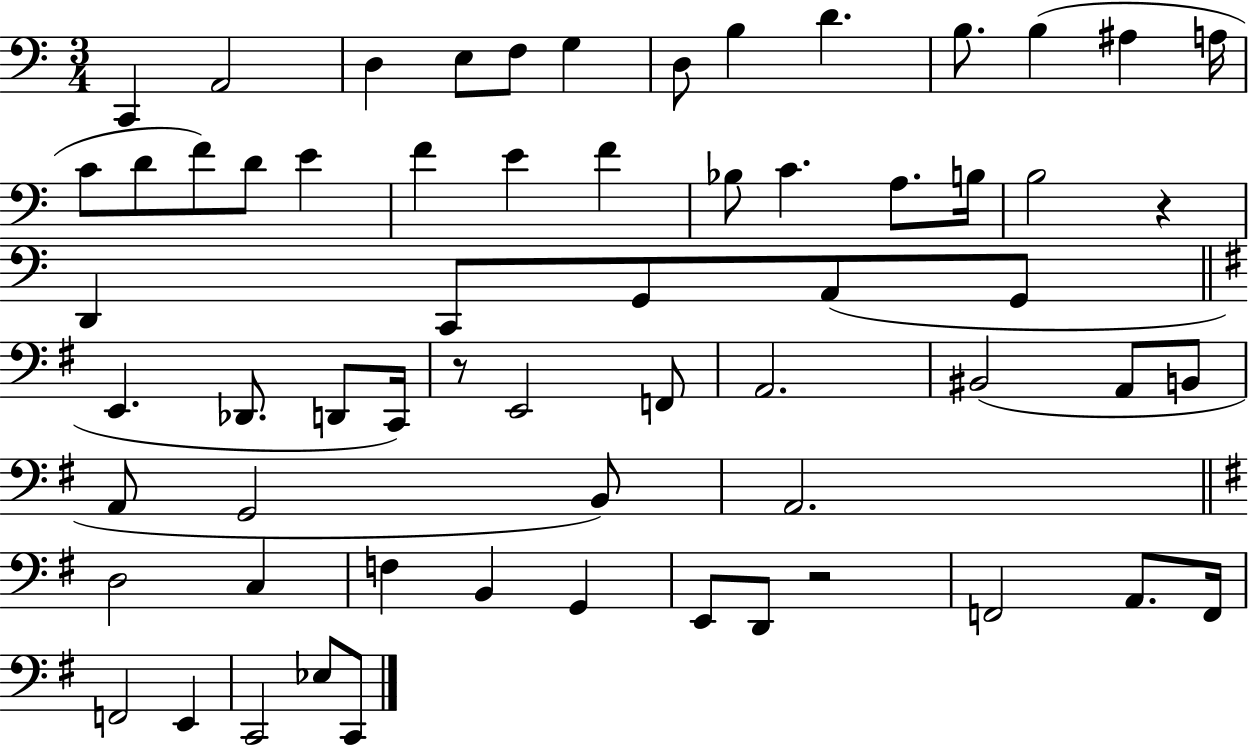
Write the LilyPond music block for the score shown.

{
  \clef bass
  \numericTimeSignature
  \time 3/4
  \key c \major
  c,4 a,2 | d4 e8 f8 g4 | d8 b4 d'4. | b8. b4( ais4 a16 | \break c'8 d'8 f'8) d'8 e'4 | f'4 e'4 f'4 | bes8 c'4. a8. b16 | b2 r4 | \break d,4 c,8 g,8 a,8( g,8 | \bar "||" \break \key g \major e,4. des,8. d,8 c,16) | r8 e,2 f,8 | a,2. | bis,2( a,8 b,8 | \break a,8 g,2 b,8) | a,2. | \bar "||" \break \key g \major d2 c4 | f4 b,4 g,4 | e,8 d,8 r2 | f,2 a,8. f,16 | \break f,2 e,4 | c,2 ees8 c,8 | \bar "|."
}